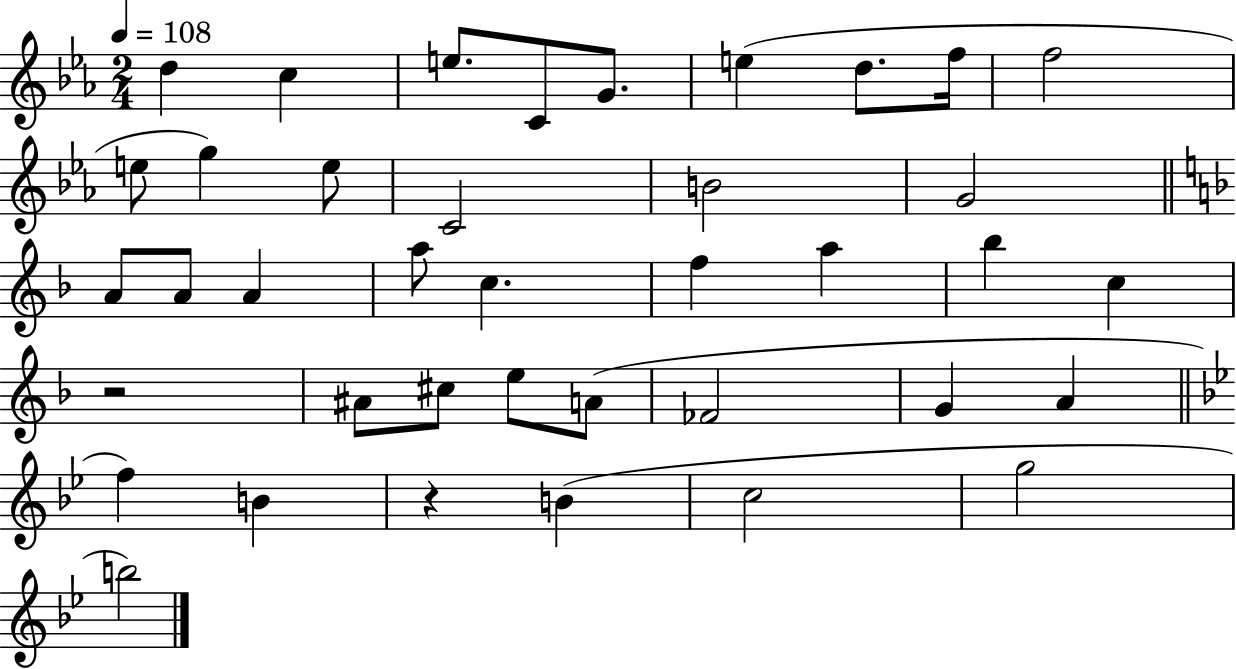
D5/q C5/q E5/e. C4/e G4/e. E5/q D5/e. F5/s F5/h E5/e G5/q E5/e C4/h B4/h G4/h A4/e A4/e A4/q A5/e C5/q. F5/q A5/q Bb5/q C5/q R/h A#4/e C#5/e E5/e A4/e Fb4/h G4/q A4/q F5/q B4/q R/q B4/q C5/h G5/h B5/h